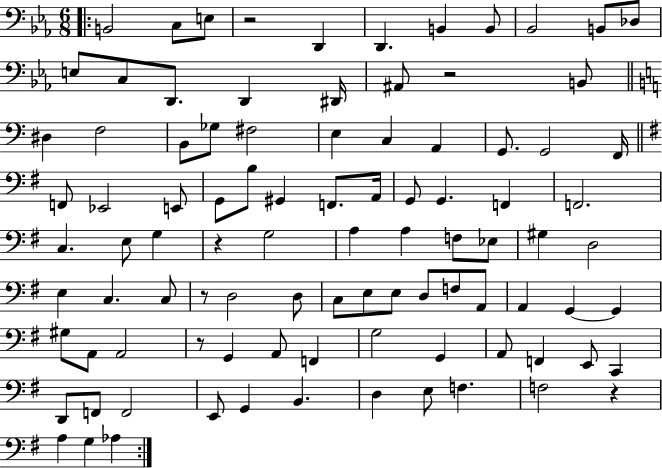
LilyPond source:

{
  \clef bass
  \numericTimeSignature
  \time 6/8
  \key ees \major
  \repeat volta 2 { \bar ".|:" b,2 c8 e8 | r2 d,4 | d,4. b,4 b,8 | bes,2 b,8 des8 | \break e8 c8 d,8. d,4 dis,16 | ais,8 r2 b,8 | \bar "||" \break \key a \minor dis4 f2 | b,8 ges8 fis2 | e4 c4 a,4 | g,8. g,2 f,16 | \break \bar "||" \break \key e \minor f,8 ees,2 e,8 | g,8 b8 gis,4 f,8. a,16 | g,8 g,4. f,4 | f,2. | \break c4. e8 g4 | r4 g2 | a4 a4 f8 ees8 | gis4 d2 | \break e4 c4. c8 | r8 d2 d8 | c8 e8 e8 d8 f8 a,8 | a,4 g,4~ g,4 | \break gis8 a,8 a,2 | r8 g,4 a,8 f,4 | g2 g,4 | a,8 f,4 e,8 c,4 | \break d,8 f,8 f,2 | e,8 g,4 b,4. | d4 e8 f4. | f2 r4 | \break a4 g4 aes4 | }
}